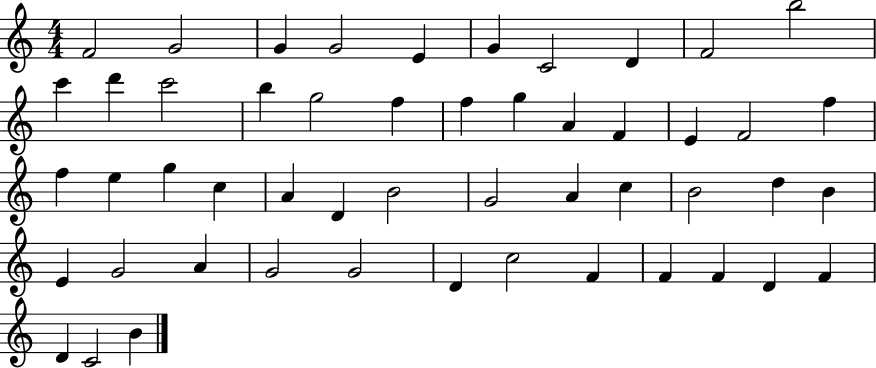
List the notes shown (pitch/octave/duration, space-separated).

F4/h G4/h G4/q G4/h E4/q G4/q C4/h D4/q F4/h B5/h C6/q D6/q C6/h B5/q G5/h F5/q F5/q G5/q A4/q F4/q E4/q F4/h F5/q F5/q E5/q G5/q C5/q A4/q D4/q B4/h G4/h A4/q C5/q B4/h D5/q B4/q E4/q G4/h A4/q G4/h G4/h D4/q C5/h F4/q F4/q F4/q D4/q F4/q D4/q C4/h B4/q